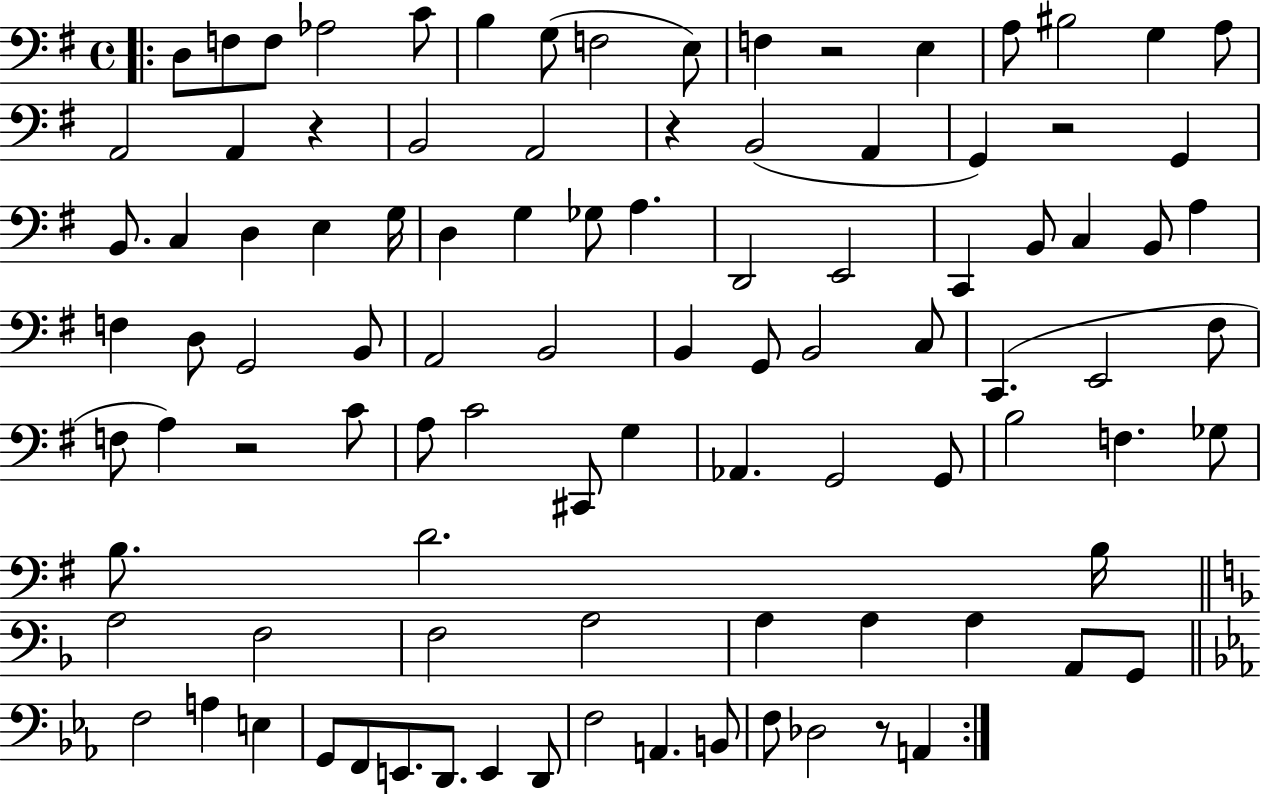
X:1
T:
M:C
L:1/8
K:G clef=bass
|: D, =F, =F, _A,4 C | B,2 (G, =F,4 E,) | =F,2 z4 E,2 | A, ^B,4 G,2 A, |
A,,4 A,,2 z2 | B,,4 A,,4 | z2 (B,,4 A,,2 | G,,2) z4 G,,2 |
B,,3/2 C,2 D,2 E,2 G,/2 | D,2 G,2 _G, A,3 | D,,4 E,,4 | C,,2 B,, C,2 B,, A,2 |
=F,2 D, G,,4 B,, | A,,4 B,,4 | B,,2 G,, B,,4 C, | (C,,3 E,,4 F, |
=F, A,2) z4 C | A, C4 ^C,, G,2 | _A,,3 G,,4 G,, | B,4 =F,3 _G, |
B,3/2 D6 B,/2 ||
K:Dm clef=bass
A,4 F,4 | F,4 A,4 | A,2 A,2 A,2 A,, G,, ||
K:Eb clef=bass
F,4 =A,2 =E,2 | G,, F,, =E,,3/2 D,,3/2 =E,,2 D,, | F,4 =A,,3 =B,, | F, _D,4 z =A,,2 :|